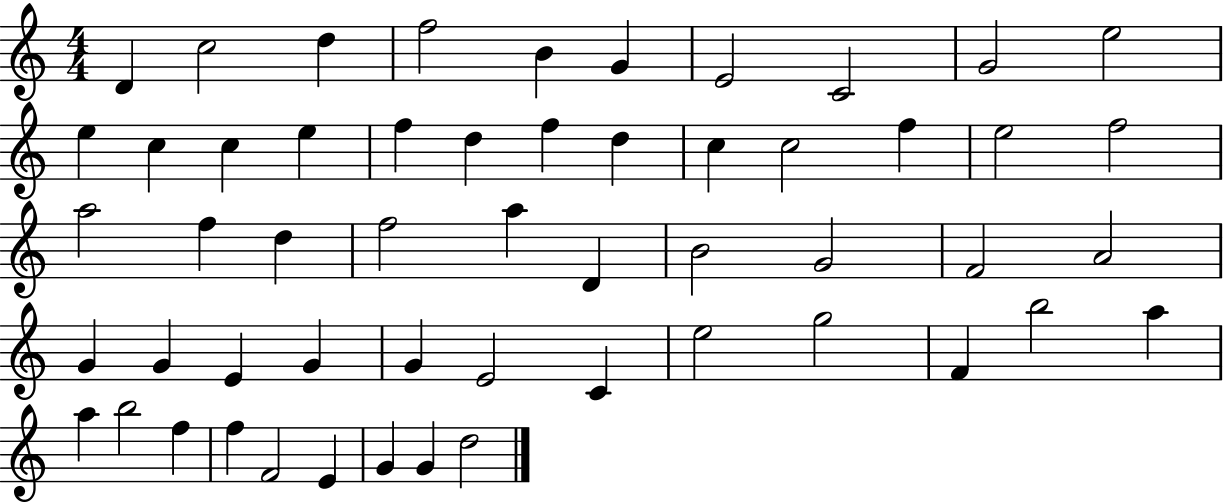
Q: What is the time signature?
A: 4/4